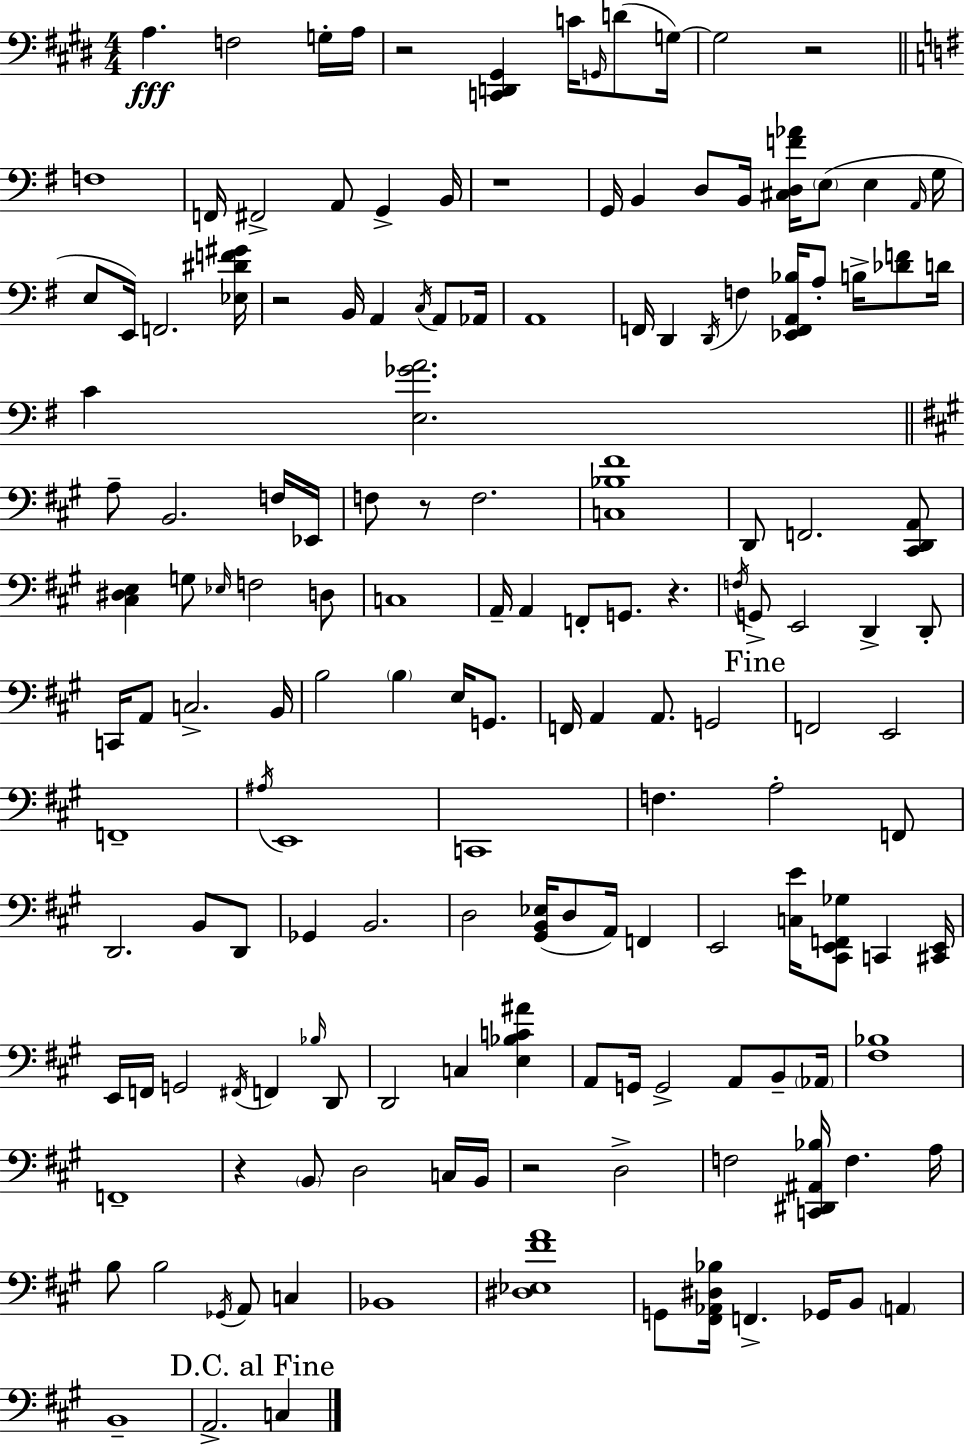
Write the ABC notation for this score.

X:1
T:
M:4/4
L:1/8
K:E clef=bass
!fff!A,3 =F,4 .=G,/2 A,/2 | z4 [=C,,=D,,G,,]2 =C/2 {=G,,/2} (=D =G,/2-) | =G,4 z4 ||
K:Em clef=bass
=F,8 | =F,,/2 !accent!^F,,4 A,, !accent!G,,2 B,,/2 | z8 | G,,/2 B,,2 D, B,,/2 [^C,D,=F_A]/2 (E, E,2 {=A,,/2} G,/2 |
E, E,,/2) =F,,6 [_E,^D=F^G]/2 | z4 B,,/2 A,,2 {/C,/2} A,, _A,,/2 | A,,8 | =F,,/2 D,,2 {/D,,/2} =F,2 [_E,,=F,,A,,_B,]/2 .A, !accent!=B,/2 [_D=F] =D/2 |
C2 [E,_GA]6 ||
K:A clef=bass
!tenuto!A, B,,6 =F,/2 _E,,/2 | =F, z =F,6 | [=C,_B,F]8 | D,, =F,,6 [C,,D,,A,,] |
[C,^D,E,]2 =G, {_E,/2} =F,4 =D, | =C,8 | !tenuto!A,,/2 A,,2 .=F,, =G,,3/2 z3 | {/=F,/2} !accent!=G,, E,,4 !accent!D,,2 .D,, |
=C,,/2 A,, !accent!=C,6 B,,/2 | B,4 B,2 E,/2 =G,,3/2 | =F,,/2 A,,2 A,,3/2 =G,,4 "^Fine"| =F,,4 E,,4 |
!tenuto!=F,,8 | {/^A,/2} E,,8 | =C,,8 | =F,3 .A,4 =F,, |
D,,6 B,, D,, | _G,,2 B,,6 | D,4 ([G,,B,,_E,]/2 D, A,,/2) =F,,2 | E,,4 [=C,E]/2 [^C,,E,,=F,,_G,] =C,,2 [^C,,E,,]/2 |
E,,/2 =F,,/2 =G,,4 {/^F,,/2} =F,,2 {_B,/2} D,, | D,,4 =C,2 [E,_B,=C^A]2 | A,, =G,,/2 !accent!=G,,4 A,, !tenuto!B,, _A,,/2 | [F,_B,]8 |
!tenuto!=F,,8 | z2 B,, D,4 =C,/2 B,,/2 | z4 !accent!D,4 | =F,4 [=C,,^D,,^A,,_B,]/2 =F,3 =A,/2 |
B, B,4 {/_G,,/2} A,, =C,2 | _B,,8 | [^D,_E,FA]8 | =G,, [F,,_A,,^D,_B,]/2 !accent!=F,,3 _G,,/2 =B,, =A,,2 |
!tenuto!B,,8 | !accent!A,,6 =C,2 "^D.C. al Fine"|]